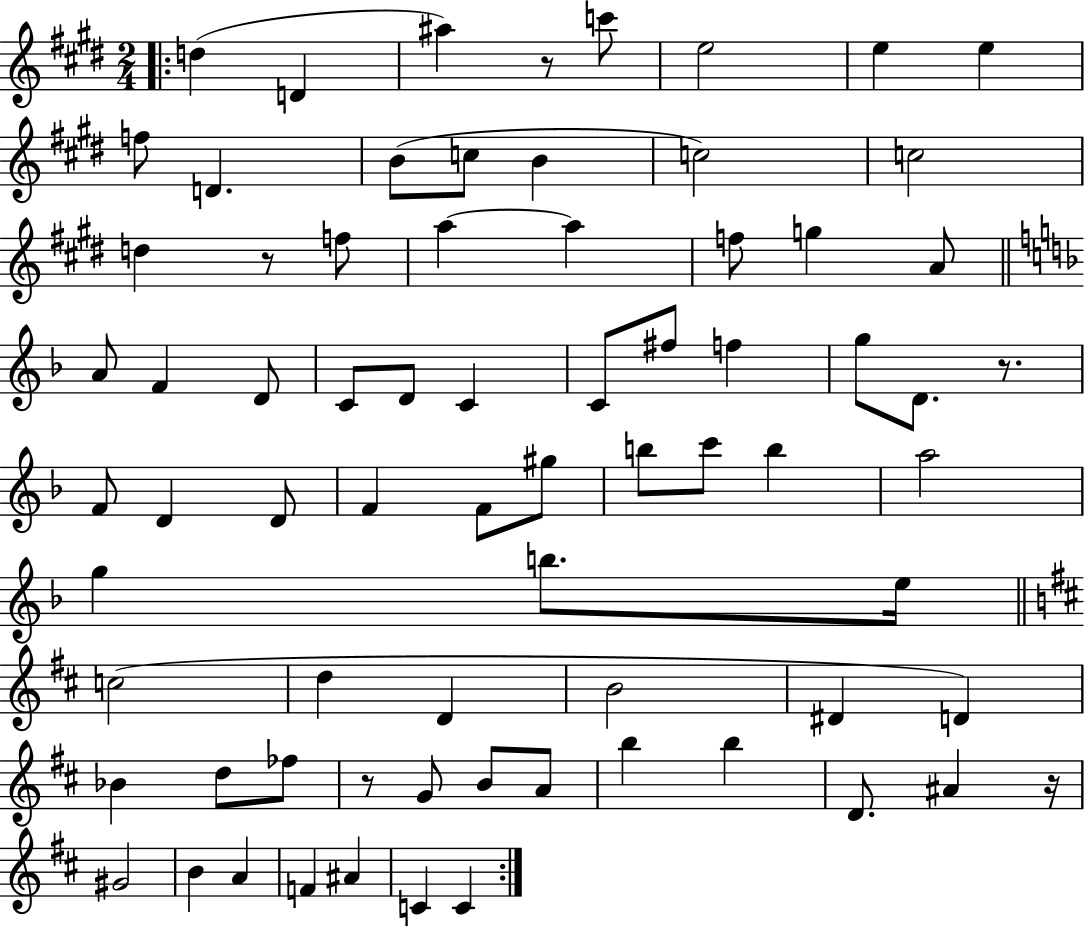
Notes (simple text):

D5/q D4/q A#5/q R/e C6/e E5/h E5/q E5/q F5/e D4/q. B4/e C5/e B4/q C5/h C5/h D5/q R/e F5/e A5/q A5/q F5/e G5/q A4/e A4/e F4/q D4/e C4/e D4/e C4/q C4/e F#5/e F5/q G5/e D4/e. R/e. F4/e D4/q D4/e F4/q F4/e G#5/e B5/e C6/e B5/q A5/h G5/q B5/e. E5/s C5/h D5/q D4/q B4/h D#4/q D4/q Bb4/q D5/e Fb5/e R/e G4/e B4/e A4/e B5/q B5/q D4/e. A#4/q R/s G#4/h B4/q A4/q F4/q A#4/q C4/q C4/q